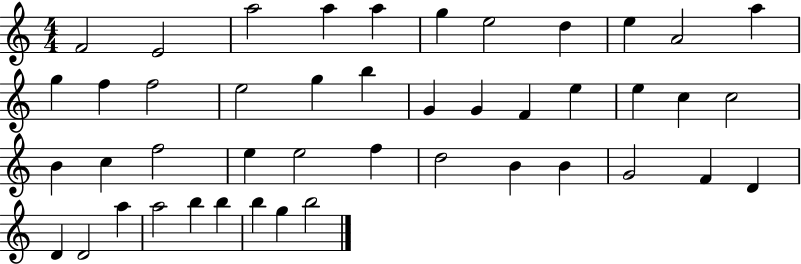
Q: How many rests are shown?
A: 0